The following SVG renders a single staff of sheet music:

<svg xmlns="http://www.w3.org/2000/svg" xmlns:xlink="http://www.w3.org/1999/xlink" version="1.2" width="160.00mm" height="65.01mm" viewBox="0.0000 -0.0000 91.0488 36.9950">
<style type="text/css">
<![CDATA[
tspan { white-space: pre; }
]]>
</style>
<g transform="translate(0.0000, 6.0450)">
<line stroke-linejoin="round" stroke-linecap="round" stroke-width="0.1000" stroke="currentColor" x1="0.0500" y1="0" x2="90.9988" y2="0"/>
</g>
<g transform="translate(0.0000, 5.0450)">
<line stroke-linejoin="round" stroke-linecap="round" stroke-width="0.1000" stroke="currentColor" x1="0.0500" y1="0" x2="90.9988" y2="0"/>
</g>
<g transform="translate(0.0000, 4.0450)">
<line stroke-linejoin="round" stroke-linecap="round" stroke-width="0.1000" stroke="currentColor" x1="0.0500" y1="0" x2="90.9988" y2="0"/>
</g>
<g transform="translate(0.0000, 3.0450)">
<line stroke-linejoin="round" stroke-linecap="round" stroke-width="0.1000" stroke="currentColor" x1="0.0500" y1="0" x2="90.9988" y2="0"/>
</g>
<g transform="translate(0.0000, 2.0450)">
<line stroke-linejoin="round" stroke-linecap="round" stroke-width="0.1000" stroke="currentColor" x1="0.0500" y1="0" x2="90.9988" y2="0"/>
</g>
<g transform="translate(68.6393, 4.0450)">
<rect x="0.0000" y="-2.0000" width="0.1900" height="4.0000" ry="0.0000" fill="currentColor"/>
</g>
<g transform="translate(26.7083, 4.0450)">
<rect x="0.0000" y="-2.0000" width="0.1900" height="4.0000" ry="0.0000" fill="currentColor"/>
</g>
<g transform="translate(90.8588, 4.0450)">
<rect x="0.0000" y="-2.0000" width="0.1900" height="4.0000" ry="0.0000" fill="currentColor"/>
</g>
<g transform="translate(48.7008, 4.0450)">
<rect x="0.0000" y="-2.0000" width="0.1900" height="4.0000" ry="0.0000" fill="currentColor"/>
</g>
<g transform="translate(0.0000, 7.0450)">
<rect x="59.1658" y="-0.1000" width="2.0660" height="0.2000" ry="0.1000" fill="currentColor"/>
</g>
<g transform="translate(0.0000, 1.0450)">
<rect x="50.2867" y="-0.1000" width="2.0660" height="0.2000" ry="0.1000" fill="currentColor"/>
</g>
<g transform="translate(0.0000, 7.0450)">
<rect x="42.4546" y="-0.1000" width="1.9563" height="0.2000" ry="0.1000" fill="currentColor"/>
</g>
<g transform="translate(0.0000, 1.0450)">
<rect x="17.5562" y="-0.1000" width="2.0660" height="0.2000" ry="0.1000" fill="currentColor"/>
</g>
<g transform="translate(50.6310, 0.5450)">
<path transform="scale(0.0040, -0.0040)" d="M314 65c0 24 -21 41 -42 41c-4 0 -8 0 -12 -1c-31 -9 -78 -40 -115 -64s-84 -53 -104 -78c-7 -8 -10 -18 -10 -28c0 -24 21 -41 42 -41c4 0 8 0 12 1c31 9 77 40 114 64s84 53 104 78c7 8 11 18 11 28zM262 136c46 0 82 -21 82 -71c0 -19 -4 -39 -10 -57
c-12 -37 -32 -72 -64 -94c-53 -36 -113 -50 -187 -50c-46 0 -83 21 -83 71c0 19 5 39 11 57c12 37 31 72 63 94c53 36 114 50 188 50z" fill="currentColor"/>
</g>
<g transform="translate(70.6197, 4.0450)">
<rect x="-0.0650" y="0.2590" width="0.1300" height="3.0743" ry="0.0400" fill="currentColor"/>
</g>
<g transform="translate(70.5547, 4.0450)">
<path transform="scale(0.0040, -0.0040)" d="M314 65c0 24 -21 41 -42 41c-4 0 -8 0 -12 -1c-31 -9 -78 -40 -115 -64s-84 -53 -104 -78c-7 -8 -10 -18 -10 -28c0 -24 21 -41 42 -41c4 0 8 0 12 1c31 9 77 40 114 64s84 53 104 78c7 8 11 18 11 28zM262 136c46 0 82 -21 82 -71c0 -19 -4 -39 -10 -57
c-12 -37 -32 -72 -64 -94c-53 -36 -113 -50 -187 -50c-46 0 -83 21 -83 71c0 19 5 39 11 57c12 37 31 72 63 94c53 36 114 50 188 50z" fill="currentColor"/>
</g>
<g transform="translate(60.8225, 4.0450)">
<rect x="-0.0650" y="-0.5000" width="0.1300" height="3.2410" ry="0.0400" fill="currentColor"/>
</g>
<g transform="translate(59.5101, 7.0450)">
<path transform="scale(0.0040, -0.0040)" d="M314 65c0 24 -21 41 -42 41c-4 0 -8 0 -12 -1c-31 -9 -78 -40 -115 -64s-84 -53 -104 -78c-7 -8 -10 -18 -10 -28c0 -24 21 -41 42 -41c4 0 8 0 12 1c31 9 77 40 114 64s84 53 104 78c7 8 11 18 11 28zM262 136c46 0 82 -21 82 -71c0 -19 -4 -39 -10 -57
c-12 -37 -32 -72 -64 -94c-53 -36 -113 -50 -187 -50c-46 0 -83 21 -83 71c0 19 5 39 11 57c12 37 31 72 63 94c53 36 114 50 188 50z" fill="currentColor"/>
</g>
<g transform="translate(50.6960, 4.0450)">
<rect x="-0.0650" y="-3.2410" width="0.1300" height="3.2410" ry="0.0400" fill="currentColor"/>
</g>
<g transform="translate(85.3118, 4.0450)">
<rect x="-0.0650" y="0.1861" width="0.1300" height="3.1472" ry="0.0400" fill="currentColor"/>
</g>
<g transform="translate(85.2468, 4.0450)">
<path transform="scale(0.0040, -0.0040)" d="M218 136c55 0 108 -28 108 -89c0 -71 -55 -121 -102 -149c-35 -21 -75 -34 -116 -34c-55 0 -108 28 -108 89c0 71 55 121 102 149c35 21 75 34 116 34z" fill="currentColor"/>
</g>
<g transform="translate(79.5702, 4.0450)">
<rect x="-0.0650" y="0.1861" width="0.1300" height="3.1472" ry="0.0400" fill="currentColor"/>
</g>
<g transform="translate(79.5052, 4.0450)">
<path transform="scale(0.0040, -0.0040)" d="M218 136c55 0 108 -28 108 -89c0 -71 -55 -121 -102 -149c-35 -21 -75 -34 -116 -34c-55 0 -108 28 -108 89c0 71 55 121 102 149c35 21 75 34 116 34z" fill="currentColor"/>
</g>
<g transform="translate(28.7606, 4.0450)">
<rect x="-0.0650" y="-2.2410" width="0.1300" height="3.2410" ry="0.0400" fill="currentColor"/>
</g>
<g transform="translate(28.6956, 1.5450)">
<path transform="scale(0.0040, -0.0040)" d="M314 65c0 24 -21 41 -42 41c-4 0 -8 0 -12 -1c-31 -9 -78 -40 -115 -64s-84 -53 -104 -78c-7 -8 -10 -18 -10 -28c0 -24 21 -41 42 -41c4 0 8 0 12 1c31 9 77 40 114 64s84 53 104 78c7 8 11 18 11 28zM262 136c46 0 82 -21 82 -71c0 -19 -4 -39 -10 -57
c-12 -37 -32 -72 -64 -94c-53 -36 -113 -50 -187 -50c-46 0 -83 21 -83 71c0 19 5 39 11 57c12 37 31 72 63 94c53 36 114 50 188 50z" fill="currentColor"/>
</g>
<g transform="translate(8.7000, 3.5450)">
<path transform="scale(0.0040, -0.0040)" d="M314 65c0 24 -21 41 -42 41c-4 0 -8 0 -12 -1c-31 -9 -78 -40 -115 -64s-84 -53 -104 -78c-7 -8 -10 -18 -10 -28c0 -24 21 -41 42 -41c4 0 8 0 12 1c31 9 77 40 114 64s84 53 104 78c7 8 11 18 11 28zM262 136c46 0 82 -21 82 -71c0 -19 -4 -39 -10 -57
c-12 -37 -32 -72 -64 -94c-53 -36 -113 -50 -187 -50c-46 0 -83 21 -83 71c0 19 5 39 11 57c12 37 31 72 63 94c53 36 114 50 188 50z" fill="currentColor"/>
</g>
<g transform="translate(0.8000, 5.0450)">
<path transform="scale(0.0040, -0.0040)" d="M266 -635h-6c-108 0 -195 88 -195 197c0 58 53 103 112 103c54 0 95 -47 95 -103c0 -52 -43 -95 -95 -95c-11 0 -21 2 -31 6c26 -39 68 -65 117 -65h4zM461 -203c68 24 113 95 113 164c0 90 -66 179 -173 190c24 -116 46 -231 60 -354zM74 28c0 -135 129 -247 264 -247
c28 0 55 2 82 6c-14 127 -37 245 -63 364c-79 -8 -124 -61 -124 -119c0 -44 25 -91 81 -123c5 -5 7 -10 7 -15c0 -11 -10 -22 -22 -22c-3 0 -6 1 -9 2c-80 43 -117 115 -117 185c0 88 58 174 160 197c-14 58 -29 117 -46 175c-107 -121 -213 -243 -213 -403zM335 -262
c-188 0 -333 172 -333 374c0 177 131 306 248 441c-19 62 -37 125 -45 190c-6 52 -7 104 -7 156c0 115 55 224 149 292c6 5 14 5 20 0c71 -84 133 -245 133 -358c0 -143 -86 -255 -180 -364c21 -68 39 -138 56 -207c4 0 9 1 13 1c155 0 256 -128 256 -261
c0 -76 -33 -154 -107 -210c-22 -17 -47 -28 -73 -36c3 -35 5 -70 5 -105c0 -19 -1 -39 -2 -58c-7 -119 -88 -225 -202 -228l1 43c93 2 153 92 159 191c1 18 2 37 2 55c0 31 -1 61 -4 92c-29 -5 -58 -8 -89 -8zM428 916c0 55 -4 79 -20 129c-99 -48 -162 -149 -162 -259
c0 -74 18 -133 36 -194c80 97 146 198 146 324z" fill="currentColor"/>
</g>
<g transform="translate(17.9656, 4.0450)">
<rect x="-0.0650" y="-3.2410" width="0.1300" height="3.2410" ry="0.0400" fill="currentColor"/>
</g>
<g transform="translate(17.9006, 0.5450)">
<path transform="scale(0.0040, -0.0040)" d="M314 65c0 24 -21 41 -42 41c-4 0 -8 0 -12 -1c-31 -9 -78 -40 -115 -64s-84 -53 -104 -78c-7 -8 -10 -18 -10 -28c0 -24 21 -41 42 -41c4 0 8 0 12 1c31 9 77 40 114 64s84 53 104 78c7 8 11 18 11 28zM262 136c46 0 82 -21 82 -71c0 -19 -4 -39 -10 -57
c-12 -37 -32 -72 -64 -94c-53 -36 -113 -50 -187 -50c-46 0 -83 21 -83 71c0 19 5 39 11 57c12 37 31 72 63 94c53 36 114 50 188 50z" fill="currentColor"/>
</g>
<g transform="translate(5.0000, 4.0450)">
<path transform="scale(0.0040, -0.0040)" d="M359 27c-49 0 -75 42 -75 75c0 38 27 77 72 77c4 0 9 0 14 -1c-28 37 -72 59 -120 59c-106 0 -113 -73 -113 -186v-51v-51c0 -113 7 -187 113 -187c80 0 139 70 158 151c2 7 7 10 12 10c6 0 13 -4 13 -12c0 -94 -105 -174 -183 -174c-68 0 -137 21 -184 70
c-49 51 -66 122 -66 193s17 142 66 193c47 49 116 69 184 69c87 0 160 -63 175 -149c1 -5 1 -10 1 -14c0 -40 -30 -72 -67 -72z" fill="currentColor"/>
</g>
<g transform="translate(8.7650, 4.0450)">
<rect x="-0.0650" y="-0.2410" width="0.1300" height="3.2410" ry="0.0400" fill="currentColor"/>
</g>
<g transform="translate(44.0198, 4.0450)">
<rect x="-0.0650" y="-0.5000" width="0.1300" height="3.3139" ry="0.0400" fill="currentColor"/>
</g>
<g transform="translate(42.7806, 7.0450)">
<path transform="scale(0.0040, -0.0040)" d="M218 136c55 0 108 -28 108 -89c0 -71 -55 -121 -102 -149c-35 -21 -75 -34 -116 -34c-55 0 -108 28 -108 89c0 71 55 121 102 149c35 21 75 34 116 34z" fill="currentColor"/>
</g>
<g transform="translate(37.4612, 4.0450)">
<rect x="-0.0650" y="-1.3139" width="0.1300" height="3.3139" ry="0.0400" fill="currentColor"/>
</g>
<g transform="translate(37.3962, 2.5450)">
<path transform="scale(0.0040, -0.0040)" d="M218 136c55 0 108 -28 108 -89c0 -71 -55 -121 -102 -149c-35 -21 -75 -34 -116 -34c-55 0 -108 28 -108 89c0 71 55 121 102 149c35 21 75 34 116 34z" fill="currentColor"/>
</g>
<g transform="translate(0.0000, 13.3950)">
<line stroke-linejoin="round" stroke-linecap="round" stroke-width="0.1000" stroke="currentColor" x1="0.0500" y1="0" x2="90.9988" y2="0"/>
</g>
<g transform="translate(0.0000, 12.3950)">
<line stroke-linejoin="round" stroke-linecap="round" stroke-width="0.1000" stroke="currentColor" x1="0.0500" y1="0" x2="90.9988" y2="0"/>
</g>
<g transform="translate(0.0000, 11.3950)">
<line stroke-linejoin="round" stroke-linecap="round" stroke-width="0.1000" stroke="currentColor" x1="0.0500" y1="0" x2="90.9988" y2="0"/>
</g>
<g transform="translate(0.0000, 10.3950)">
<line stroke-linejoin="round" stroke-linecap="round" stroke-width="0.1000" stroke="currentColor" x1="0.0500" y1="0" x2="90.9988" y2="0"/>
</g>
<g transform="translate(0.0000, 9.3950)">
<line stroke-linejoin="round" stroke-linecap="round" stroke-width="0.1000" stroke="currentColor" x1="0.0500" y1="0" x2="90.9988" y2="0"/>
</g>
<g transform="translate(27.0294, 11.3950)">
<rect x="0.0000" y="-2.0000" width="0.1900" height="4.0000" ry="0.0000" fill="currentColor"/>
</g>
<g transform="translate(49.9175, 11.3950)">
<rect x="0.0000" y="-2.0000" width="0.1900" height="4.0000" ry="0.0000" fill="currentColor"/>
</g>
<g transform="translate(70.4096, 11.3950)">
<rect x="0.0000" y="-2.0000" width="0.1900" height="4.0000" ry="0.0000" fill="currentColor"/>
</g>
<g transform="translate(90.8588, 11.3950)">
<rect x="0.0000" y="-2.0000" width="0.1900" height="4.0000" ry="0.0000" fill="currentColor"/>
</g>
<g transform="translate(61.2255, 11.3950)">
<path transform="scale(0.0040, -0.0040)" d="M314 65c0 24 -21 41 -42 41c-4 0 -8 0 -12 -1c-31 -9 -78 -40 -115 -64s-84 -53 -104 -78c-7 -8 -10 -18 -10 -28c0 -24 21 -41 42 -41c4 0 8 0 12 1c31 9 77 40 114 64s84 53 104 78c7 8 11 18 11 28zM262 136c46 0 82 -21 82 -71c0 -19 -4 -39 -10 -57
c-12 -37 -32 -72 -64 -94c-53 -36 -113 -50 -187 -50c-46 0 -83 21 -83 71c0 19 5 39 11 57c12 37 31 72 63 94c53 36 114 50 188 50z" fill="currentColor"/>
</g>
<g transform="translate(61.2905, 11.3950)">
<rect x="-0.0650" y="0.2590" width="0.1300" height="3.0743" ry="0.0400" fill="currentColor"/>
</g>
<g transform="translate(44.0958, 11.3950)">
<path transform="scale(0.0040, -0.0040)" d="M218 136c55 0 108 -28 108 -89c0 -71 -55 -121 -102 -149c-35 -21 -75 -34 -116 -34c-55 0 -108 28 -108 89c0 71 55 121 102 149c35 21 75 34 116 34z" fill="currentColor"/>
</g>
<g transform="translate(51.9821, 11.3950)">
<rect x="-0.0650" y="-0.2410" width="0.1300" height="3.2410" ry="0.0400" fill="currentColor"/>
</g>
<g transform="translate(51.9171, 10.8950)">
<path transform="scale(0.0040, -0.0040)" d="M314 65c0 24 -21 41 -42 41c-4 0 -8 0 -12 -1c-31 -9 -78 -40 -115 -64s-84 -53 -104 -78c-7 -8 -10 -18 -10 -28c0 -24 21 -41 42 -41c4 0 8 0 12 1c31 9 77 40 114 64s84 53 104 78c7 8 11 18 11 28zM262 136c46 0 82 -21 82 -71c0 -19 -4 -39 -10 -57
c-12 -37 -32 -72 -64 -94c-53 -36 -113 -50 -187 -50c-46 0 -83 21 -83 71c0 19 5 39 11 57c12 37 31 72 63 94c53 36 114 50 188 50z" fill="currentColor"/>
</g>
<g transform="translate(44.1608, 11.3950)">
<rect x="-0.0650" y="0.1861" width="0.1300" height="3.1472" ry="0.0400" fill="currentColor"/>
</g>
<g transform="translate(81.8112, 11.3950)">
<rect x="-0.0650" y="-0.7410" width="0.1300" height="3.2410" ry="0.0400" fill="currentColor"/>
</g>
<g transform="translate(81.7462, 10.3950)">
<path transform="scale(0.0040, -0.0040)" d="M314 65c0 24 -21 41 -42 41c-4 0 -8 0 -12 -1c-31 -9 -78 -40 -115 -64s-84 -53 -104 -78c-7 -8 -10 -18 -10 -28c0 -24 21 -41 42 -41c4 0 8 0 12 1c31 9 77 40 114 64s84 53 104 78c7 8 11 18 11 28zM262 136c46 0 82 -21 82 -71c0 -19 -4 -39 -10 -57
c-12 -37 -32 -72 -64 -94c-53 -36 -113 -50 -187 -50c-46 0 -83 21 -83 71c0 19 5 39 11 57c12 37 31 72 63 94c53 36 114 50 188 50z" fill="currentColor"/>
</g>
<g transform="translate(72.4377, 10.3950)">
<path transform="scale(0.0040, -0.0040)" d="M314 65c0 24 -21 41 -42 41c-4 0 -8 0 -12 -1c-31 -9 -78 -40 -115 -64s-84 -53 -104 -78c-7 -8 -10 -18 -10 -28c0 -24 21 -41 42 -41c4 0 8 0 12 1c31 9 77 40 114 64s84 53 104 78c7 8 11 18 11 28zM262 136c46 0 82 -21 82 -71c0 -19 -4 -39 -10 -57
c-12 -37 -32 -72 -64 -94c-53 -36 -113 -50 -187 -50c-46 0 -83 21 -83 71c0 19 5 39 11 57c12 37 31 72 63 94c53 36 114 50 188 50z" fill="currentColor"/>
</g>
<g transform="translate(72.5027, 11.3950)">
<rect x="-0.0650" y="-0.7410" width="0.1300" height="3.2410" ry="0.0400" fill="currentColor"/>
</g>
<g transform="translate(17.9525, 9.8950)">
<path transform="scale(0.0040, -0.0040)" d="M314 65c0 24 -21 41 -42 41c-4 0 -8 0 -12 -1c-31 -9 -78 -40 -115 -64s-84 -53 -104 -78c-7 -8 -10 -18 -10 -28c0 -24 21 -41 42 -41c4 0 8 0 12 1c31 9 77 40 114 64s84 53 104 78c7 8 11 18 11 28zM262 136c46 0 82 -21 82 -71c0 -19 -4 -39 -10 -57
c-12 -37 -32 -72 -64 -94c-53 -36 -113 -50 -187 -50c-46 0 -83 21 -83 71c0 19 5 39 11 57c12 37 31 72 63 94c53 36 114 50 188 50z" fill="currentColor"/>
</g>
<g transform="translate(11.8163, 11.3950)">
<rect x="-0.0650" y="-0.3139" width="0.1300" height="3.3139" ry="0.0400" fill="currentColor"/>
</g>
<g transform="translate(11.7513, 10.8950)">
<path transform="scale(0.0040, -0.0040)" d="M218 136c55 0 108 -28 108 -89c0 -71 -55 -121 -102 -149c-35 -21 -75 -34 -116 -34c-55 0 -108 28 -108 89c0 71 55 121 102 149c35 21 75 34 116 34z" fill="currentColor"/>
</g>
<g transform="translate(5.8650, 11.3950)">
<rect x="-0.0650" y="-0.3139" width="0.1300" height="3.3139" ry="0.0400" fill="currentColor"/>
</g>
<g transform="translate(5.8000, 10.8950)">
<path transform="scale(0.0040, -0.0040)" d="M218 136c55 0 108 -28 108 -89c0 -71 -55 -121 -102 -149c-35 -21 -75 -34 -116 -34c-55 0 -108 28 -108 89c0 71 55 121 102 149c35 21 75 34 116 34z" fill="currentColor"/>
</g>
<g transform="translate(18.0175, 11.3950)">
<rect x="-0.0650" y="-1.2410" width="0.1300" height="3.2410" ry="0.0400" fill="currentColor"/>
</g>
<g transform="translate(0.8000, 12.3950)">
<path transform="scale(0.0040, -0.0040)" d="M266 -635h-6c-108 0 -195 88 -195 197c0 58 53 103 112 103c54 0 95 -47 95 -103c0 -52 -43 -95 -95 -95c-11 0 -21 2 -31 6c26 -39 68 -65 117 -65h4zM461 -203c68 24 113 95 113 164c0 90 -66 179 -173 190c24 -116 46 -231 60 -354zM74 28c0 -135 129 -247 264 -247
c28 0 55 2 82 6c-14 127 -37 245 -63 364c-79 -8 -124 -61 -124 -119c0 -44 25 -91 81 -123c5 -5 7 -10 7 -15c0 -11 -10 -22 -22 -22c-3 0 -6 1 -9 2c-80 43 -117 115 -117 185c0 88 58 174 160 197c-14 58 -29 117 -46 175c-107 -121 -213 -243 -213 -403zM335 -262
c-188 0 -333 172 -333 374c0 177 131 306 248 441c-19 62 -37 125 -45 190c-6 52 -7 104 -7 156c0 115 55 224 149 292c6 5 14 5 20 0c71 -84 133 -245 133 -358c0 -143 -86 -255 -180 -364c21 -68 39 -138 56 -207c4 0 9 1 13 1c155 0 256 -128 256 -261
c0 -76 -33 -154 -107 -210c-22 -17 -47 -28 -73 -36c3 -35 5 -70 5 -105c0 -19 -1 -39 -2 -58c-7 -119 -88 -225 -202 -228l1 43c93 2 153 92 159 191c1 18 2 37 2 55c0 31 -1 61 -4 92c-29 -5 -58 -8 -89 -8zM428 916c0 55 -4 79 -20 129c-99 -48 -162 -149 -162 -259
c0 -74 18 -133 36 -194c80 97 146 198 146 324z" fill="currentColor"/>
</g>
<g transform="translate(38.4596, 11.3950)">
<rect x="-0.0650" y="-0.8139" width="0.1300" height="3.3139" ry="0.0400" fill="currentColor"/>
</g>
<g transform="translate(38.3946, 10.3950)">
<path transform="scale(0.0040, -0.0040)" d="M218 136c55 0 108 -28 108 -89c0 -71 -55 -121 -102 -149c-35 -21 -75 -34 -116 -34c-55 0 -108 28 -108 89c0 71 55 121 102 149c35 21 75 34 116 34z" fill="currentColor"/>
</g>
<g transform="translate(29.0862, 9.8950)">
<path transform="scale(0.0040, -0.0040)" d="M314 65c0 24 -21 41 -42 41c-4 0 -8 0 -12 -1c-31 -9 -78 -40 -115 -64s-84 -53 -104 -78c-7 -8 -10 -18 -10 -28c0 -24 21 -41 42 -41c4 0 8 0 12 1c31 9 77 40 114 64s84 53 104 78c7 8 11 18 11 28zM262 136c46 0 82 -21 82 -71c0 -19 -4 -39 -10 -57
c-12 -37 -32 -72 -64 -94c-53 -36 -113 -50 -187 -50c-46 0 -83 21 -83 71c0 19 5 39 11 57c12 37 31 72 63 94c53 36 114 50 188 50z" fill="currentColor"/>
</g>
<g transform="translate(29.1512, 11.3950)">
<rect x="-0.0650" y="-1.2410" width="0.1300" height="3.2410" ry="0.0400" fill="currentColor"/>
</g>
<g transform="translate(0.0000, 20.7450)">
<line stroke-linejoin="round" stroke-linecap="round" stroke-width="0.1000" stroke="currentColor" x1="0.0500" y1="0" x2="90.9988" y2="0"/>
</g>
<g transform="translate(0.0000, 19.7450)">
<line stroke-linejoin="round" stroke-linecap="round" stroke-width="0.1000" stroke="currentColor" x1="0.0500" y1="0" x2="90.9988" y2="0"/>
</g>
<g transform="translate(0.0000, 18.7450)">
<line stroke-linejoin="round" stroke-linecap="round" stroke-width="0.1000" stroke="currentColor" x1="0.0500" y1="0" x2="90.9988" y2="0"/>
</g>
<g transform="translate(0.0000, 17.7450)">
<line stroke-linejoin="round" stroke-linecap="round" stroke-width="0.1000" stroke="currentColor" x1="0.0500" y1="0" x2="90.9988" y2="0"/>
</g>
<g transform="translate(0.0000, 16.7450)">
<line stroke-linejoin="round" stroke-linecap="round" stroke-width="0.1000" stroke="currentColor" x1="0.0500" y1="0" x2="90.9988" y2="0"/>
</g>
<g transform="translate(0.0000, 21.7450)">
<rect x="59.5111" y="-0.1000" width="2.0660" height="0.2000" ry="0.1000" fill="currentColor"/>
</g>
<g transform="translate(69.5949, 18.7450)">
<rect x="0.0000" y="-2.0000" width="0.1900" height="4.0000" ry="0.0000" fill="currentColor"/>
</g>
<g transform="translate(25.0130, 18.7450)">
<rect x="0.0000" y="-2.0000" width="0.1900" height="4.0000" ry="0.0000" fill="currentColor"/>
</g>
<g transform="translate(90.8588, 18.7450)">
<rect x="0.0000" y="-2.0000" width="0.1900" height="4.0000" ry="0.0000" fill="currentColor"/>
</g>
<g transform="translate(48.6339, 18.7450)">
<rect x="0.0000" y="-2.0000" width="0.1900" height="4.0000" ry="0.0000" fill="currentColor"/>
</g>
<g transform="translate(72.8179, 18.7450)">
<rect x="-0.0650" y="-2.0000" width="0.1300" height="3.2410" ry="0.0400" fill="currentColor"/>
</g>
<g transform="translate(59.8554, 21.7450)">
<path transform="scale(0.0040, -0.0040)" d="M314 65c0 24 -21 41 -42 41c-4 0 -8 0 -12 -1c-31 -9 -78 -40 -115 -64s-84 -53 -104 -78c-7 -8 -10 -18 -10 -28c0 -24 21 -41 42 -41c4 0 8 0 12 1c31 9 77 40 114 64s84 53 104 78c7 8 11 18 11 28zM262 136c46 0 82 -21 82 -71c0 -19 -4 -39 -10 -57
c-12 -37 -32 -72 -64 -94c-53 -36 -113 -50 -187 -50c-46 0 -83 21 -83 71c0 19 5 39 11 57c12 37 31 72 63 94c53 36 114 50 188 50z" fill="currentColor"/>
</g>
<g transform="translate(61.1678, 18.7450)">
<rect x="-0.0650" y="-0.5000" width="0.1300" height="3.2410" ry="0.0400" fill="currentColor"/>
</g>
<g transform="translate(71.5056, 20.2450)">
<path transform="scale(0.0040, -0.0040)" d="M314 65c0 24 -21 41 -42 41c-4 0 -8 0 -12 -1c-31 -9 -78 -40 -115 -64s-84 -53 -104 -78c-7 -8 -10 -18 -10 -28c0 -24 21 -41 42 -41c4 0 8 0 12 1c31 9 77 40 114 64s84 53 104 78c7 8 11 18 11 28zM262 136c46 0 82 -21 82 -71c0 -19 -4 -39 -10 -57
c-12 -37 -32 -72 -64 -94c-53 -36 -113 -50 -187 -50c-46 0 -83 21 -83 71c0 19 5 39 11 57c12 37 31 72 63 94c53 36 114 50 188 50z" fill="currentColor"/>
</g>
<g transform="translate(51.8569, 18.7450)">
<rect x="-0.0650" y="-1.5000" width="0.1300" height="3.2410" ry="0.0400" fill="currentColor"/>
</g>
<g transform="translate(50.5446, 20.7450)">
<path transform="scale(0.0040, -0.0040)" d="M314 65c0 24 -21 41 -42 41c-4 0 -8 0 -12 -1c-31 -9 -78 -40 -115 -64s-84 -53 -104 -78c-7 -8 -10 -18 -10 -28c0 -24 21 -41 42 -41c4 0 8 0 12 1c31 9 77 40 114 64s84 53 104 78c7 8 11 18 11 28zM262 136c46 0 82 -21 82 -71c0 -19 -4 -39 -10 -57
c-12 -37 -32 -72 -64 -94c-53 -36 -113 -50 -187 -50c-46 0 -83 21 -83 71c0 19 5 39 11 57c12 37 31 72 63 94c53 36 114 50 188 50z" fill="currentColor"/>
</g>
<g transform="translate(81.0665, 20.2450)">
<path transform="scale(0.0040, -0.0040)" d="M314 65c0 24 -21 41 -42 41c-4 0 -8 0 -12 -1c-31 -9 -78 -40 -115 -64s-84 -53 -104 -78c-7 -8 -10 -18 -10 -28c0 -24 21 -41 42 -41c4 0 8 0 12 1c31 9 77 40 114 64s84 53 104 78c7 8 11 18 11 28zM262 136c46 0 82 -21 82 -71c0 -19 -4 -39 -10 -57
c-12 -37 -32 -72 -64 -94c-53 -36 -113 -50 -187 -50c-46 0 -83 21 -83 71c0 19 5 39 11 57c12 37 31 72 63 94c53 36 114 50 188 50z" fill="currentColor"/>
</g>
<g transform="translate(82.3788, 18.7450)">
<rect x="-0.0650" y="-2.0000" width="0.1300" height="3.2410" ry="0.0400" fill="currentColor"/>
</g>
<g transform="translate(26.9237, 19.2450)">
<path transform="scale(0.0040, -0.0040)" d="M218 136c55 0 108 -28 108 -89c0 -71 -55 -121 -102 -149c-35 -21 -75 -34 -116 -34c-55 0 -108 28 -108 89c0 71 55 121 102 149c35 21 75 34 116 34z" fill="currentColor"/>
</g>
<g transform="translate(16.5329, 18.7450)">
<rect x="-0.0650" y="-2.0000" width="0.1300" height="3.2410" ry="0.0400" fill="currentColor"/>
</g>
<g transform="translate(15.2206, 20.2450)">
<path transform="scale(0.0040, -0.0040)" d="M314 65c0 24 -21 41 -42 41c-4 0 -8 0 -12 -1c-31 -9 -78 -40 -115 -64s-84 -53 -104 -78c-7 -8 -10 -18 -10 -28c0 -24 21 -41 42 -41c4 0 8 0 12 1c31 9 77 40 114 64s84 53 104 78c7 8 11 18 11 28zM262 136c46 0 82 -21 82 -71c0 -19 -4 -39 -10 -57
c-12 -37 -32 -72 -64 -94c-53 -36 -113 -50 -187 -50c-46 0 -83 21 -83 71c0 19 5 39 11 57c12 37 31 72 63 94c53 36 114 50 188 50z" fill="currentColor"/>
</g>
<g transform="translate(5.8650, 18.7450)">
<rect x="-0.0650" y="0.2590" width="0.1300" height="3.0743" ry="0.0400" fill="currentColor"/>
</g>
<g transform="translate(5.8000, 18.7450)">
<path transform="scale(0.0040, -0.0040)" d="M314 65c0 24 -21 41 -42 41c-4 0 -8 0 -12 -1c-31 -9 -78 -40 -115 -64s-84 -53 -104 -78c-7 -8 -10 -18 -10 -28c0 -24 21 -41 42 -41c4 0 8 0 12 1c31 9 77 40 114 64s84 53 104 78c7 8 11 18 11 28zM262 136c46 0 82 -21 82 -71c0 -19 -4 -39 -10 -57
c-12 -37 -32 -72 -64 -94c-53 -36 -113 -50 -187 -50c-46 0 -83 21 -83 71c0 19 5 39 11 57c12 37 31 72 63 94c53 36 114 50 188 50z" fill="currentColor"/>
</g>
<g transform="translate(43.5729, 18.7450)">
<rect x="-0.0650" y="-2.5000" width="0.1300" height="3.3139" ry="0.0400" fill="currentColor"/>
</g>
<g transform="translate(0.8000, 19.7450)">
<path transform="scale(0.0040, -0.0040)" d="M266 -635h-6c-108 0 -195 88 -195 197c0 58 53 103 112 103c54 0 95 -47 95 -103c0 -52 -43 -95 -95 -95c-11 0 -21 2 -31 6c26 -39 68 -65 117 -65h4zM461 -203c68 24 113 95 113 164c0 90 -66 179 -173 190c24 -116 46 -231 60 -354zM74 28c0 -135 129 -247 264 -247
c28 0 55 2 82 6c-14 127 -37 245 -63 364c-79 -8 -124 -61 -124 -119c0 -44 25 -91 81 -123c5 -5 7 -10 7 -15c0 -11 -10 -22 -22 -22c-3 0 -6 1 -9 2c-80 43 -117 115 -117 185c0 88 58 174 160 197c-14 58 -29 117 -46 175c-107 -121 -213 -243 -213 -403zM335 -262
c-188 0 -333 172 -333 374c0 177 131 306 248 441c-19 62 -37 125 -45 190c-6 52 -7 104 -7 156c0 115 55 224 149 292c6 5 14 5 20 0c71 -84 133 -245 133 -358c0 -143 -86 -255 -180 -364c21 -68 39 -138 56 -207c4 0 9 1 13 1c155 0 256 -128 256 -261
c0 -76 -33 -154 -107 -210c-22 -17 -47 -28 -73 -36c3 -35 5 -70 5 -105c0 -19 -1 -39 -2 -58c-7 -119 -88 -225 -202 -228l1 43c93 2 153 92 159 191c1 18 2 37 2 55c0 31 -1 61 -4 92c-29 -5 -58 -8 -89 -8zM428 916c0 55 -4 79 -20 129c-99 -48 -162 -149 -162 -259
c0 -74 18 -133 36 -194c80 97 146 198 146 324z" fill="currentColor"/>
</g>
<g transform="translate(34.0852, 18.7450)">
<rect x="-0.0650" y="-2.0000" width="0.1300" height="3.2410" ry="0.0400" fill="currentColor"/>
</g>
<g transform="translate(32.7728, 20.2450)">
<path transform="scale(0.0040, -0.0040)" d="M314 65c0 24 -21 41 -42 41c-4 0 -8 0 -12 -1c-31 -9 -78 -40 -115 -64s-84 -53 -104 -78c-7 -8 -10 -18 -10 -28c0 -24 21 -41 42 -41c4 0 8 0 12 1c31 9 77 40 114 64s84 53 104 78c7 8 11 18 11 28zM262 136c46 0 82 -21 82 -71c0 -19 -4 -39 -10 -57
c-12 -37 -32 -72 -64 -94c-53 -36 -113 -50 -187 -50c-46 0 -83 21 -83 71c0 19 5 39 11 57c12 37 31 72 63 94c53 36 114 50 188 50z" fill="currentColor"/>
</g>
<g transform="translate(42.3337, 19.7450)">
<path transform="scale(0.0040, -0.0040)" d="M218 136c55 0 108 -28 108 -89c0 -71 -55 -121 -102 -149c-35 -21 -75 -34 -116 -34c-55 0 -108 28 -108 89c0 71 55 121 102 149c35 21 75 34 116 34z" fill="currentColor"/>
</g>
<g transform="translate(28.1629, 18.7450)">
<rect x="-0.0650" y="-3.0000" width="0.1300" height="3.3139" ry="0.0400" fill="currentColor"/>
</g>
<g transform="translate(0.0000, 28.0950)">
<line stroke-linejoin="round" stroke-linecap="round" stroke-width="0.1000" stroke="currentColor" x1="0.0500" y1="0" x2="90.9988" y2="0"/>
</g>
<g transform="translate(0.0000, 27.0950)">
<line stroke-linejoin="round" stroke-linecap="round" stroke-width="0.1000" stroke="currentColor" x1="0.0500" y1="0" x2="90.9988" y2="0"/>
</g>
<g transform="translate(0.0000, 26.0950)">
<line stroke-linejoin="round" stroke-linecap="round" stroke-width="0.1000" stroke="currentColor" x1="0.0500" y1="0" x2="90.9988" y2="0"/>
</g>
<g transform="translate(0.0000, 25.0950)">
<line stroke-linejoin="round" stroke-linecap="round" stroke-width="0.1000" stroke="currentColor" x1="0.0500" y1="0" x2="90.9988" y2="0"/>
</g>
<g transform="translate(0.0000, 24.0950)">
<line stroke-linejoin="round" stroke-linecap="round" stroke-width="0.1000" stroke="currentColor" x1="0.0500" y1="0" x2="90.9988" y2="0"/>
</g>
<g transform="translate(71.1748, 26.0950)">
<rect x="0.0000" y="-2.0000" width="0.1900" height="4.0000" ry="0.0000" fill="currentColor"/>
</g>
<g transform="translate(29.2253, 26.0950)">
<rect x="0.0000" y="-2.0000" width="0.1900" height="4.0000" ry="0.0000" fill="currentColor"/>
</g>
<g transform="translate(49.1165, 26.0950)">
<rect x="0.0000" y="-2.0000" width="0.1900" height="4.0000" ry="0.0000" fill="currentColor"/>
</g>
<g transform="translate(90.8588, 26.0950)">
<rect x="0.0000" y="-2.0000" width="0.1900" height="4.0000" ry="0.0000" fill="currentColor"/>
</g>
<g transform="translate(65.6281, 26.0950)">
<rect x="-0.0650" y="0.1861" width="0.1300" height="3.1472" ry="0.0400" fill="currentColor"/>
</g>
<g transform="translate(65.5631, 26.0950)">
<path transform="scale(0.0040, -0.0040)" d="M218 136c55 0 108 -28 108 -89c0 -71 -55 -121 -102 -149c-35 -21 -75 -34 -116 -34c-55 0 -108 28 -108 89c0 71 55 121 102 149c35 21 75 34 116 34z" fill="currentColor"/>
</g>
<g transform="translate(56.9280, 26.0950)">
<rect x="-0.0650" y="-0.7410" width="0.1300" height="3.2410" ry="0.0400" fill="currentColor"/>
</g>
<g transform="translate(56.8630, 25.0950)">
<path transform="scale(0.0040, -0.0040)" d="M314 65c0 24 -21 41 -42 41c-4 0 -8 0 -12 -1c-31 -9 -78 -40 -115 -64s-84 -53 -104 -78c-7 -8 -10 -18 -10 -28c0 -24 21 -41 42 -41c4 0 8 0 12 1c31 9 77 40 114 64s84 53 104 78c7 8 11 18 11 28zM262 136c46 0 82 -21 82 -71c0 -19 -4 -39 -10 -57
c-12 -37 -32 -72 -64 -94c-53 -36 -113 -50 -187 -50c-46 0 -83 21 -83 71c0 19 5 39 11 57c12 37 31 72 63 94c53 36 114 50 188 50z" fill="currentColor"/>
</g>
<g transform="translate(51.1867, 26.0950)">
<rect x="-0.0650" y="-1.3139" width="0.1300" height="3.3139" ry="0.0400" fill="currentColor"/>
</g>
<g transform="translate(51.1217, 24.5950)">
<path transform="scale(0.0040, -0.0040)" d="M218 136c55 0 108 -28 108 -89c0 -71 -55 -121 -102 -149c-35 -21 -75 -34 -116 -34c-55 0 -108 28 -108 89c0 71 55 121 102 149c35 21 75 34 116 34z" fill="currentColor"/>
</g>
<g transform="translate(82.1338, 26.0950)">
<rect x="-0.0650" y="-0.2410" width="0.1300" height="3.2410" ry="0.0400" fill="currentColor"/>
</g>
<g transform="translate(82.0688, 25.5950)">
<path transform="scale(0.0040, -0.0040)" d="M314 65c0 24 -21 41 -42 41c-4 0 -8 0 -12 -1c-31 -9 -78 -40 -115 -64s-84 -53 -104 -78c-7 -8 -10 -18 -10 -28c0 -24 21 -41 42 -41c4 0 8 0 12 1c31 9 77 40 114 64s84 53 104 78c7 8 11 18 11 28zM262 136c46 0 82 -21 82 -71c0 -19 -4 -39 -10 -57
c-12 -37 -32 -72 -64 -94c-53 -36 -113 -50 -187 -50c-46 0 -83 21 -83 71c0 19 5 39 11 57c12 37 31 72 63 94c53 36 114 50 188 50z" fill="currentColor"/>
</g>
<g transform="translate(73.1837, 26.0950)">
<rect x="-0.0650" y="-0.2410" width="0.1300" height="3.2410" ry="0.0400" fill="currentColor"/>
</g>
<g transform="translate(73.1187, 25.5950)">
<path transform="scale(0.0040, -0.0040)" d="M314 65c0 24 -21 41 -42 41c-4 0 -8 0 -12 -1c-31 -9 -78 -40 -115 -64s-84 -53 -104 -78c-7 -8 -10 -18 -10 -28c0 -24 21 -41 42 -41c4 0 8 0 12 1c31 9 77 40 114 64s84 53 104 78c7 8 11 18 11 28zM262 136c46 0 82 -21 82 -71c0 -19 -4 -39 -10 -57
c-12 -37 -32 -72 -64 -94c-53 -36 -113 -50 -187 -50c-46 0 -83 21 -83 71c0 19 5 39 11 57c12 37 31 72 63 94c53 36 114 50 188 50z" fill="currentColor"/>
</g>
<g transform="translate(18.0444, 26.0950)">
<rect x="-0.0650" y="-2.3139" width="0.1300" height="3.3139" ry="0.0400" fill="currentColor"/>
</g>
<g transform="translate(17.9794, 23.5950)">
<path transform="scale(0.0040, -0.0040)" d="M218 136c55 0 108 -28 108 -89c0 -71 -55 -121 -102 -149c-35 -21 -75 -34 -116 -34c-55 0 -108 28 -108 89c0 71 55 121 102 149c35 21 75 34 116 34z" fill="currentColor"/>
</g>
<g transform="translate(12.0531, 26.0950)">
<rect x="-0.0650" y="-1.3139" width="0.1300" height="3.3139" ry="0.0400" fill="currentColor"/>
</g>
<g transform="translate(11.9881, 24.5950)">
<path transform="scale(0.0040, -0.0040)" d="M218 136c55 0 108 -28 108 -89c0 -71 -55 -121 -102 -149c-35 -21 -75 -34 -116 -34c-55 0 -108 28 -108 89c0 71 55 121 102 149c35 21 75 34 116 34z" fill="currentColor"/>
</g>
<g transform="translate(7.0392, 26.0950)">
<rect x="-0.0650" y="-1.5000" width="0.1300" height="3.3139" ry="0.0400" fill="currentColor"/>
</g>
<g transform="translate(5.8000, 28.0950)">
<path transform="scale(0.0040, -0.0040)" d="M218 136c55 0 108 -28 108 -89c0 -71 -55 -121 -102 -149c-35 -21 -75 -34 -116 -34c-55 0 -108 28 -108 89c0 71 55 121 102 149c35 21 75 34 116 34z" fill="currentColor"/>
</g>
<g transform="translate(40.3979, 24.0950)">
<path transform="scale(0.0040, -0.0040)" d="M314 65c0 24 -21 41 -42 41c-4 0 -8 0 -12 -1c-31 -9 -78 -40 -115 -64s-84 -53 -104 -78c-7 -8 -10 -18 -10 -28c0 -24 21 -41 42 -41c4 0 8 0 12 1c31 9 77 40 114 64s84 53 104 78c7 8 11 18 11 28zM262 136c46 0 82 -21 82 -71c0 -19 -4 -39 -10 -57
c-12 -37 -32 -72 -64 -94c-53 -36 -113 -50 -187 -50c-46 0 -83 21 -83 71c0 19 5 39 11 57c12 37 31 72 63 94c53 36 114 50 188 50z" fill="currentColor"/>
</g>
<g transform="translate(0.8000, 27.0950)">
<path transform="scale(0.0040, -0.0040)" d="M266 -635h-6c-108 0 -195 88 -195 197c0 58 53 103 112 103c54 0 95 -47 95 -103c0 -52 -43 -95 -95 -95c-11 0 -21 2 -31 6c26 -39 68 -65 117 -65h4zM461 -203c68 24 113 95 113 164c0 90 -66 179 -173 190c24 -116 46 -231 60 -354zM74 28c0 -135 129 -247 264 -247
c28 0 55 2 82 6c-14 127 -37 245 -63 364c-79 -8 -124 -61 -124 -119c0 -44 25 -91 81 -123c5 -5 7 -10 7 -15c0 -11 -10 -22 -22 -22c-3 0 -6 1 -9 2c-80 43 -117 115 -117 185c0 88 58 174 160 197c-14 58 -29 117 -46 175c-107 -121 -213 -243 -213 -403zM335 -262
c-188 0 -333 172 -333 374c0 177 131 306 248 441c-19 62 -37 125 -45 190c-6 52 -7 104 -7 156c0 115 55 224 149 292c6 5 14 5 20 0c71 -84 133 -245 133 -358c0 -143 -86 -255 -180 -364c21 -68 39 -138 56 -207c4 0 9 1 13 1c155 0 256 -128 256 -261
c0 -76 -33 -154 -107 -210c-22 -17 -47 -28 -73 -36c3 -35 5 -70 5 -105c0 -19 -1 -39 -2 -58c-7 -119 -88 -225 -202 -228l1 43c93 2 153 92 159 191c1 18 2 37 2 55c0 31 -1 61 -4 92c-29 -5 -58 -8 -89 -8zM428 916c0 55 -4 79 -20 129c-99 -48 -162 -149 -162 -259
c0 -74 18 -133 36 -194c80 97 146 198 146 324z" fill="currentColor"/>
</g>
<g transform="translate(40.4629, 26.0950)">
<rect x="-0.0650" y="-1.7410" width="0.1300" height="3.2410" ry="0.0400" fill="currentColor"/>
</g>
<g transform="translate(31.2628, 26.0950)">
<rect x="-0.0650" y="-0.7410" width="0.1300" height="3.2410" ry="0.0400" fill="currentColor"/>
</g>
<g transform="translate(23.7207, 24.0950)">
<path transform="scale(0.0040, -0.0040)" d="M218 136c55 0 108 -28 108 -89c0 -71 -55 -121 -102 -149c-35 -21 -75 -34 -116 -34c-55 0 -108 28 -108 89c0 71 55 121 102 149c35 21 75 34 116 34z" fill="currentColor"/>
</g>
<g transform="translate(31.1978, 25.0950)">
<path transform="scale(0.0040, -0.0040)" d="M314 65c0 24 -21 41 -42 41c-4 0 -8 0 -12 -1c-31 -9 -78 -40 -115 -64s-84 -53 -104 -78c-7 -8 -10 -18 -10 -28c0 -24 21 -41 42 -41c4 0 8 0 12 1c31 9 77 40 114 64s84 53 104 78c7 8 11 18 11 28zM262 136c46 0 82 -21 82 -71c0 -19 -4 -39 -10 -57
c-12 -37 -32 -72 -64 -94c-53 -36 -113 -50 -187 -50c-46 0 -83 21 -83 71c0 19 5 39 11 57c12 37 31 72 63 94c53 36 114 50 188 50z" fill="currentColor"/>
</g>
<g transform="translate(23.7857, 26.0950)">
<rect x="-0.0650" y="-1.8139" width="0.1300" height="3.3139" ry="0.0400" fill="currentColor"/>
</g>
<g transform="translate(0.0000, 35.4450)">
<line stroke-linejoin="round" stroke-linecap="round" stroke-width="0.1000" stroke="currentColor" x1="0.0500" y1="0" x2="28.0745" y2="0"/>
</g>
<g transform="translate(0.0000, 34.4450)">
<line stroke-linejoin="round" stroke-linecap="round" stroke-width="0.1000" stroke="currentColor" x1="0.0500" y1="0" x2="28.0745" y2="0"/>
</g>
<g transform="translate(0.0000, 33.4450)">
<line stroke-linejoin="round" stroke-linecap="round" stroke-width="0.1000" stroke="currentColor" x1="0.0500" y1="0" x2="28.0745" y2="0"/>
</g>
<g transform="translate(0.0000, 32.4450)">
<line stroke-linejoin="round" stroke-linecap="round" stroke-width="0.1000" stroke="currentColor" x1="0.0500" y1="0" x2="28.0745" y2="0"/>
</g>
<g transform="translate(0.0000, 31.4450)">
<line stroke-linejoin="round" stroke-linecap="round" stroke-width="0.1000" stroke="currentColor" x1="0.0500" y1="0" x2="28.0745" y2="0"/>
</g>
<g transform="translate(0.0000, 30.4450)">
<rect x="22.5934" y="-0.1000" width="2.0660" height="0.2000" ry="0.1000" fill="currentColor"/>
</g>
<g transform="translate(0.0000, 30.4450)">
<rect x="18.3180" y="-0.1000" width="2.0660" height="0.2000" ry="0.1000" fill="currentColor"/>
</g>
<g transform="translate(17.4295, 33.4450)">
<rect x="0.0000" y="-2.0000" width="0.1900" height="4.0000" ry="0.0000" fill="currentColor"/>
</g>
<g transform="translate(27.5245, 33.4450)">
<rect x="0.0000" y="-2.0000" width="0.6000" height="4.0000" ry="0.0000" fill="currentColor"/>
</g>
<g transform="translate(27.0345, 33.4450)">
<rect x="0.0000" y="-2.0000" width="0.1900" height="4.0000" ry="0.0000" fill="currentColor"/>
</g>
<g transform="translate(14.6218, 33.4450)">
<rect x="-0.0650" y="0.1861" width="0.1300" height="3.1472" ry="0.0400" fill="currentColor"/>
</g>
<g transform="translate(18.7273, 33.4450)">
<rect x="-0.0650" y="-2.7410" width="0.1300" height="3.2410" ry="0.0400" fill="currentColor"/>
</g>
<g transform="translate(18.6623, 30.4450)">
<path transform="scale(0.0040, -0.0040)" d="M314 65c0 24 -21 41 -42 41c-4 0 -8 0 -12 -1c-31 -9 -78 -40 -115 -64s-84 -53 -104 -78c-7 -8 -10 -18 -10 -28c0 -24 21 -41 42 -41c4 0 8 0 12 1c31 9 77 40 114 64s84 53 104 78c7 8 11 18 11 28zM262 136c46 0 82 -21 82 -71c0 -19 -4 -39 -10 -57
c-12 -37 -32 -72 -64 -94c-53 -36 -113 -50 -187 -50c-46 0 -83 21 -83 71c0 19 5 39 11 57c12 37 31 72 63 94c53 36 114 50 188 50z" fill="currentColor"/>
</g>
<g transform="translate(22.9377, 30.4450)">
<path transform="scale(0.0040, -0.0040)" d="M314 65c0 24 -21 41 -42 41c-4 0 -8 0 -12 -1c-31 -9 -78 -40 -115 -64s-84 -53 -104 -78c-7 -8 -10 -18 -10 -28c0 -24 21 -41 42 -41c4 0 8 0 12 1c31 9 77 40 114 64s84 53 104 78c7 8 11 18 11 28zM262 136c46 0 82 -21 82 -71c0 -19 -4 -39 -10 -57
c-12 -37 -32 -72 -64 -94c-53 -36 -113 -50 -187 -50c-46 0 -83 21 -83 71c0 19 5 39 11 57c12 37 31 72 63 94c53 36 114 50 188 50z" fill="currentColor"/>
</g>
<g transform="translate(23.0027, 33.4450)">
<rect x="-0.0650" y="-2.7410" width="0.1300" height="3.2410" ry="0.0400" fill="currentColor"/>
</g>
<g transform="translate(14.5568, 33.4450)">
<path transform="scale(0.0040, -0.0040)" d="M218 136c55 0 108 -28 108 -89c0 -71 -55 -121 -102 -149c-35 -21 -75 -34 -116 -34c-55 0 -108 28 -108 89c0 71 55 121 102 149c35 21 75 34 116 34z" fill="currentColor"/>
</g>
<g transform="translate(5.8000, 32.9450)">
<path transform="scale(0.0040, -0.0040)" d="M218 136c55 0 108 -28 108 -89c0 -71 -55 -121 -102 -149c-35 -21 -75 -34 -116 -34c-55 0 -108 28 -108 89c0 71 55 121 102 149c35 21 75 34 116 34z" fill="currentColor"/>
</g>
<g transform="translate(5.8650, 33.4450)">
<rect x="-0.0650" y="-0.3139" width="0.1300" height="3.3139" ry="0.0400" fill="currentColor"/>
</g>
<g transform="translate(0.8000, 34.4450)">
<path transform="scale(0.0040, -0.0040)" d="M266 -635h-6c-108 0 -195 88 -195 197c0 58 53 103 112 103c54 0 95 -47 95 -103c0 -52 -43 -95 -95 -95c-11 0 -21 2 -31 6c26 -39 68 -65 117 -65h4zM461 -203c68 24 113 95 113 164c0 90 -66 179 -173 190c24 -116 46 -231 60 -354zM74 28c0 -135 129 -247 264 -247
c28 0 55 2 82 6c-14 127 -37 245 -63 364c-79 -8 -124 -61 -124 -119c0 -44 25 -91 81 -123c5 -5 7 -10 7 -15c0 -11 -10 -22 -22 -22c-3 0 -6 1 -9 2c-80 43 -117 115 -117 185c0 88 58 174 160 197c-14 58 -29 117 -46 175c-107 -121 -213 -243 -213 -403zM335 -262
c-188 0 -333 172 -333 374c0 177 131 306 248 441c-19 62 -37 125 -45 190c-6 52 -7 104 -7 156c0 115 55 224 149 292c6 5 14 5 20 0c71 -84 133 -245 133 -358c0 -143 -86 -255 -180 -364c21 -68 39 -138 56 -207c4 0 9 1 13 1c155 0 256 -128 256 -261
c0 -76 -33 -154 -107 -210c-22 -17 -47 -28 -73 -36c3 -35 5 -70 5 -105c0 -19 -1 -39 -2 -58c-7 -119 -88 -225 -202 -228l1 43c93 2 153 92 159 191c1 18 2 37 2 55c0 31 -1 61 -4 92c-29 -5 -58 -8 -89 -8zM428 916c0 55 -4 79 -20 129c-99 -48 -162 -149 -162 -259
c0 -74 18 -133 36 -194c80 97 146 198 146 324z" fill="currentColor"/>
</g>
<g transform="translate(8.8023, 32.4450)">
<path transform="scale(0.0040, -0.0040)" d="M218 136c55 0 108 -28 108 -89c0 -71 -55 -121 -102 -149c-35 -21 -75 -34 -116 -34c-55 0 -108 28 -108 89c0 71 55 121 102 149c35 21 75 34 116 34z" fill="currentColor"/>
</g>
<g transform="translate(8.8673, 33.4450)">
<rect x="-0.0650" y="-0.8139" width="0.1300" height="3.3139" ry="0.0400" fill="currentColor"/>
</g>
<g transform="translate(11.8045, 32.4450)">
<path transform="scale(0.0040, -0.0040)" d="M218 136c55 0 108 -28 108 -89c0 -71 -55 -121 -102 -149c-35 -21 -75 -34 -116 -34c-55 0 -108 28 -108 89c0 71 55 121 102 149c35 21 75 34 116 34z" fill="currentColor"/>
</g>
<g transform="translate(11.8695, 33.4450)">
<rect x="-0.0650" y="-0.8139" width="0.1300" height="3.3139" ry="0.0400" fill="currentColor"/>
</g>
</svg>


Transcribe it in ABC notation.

X:1
T:
M:C
L:1/8
K:C
c4 b4 | g4 e2 C2 | b4 C4 | B4 B2 B2 |
c2 c2 e4 | e4 d2 B2 | c4 B4 | d4 d4 |
B4 F4 | A2 F4 G2 | E4 C4 | F4 F4 |
E2 e2 g2 f2 | d4 f4 | e2 d4 B2 | c4 c4 |
c2 d2 d2 B2 | a4 a4 |]